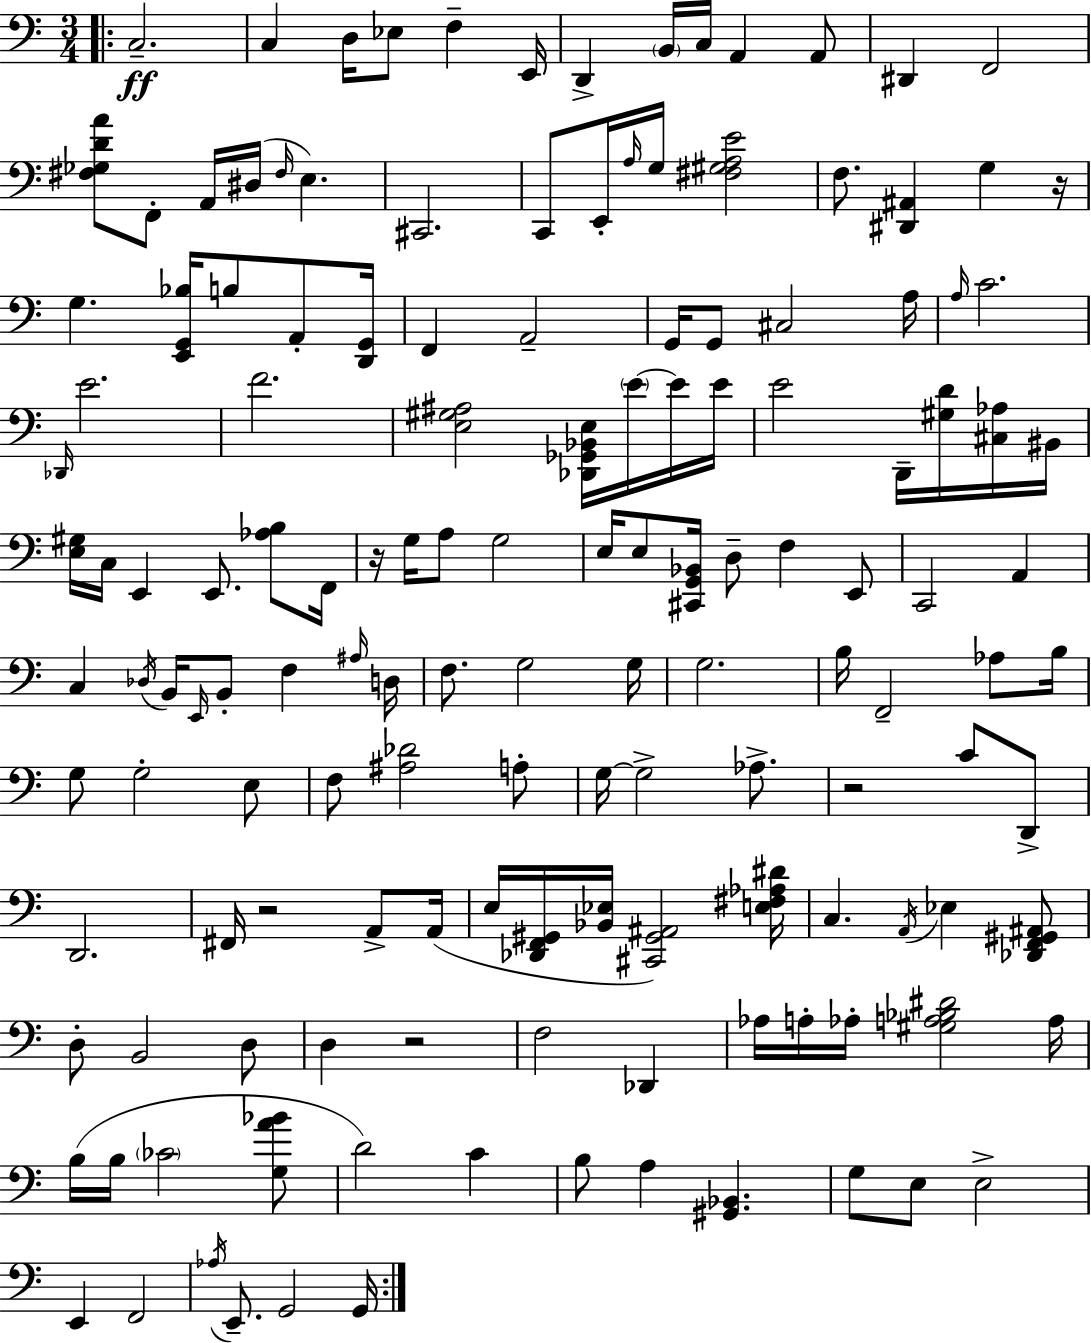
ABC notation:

X:1
T:
M:3/4
L:1/8
K:Am clef=bass
|: !ff!!tenuto!C,6 | C,2 D,/2 _E, !tenuto!F,2 =E,,/2 | !accent!D,,2 B,,/2 C,/2 A,,2 A,, | ^D,,2 F,,4 |
[^F,_G,DA] .=F,, A,,/2 (^D,/2 {^F,/2} E,3) | ^C,,6 | C,, .E,,/2 {A,/2} G,/2 [^F,^G,A,E]4 | F,3/2 [^D,,^A,,]2 G,2 z/2 |
G,3 [E,,G,,_B,]/2 =B, .A,, [D,,G,,]/2 | F,,2 !tenuto!A,,4 | G,,/2 G,, ^C,4 A,/2 | {A,/2} C6 |
{_D,,/2} E6 | F6 | [E,^G,^A,]4 [_D,,_G,,_B,,E,]/2 E/2- E/2 E/2 | E4 !tenuto!D,,/2 [^G,D]/2 [^C,_A,]/2 ^B,,/2 |
[E,^G,]/2 C,/2 E,,2 E,,3/2 [_A,B,] F,,/2 | z/2 G,/2 A, G,4 | E,/2 E, [^C,,G,,_B,,]/2 !tenuto!D, F,2 E,, | C,,4 A,,2 |
C,2 {/_D,/2} B,,/2 {E,,/2} .B,, F,2 {^A,/2} =D,/2 | F,3/2 G,4 G,/2 | G,6 | B,/2 !tenuto!F,,4 _A, B,/2 |
G, .G,4 E, | F, [^A,_D]4 .=A, | G,/2- !accent!G,4 !accent!_A,3/2 | z4 C !accent!D,, |
D,,6 | ^F,,/2 z4 !accent!A,, (A,,/2 | E,/2 [_D,,F,,^G,,]/2 [_B,,_E,]/2 [^C,,^G,,^A,,]4) [=E,^F,_A,^D]/2 | C,3 {/A,,/2} _E,2 [_D,,F,,^G,,^A,,] |
.D, B,,4 D, | D,2 z4 | F,4 _D,,2 | _A,/2 .=A,/2 ._A,/2 [^G,=A,_B,^D]4 =A,/2 |
(B,/2 B,/2 _C4 [G,A_B] | D4) C2 | B, A,2 [^G,,_B,,]3 | G, E, !accent!E,4 |
E,,2 F,,4 | {/_A,/2} !tenuto!E,,3/2 G,,4 G,,/2 :|